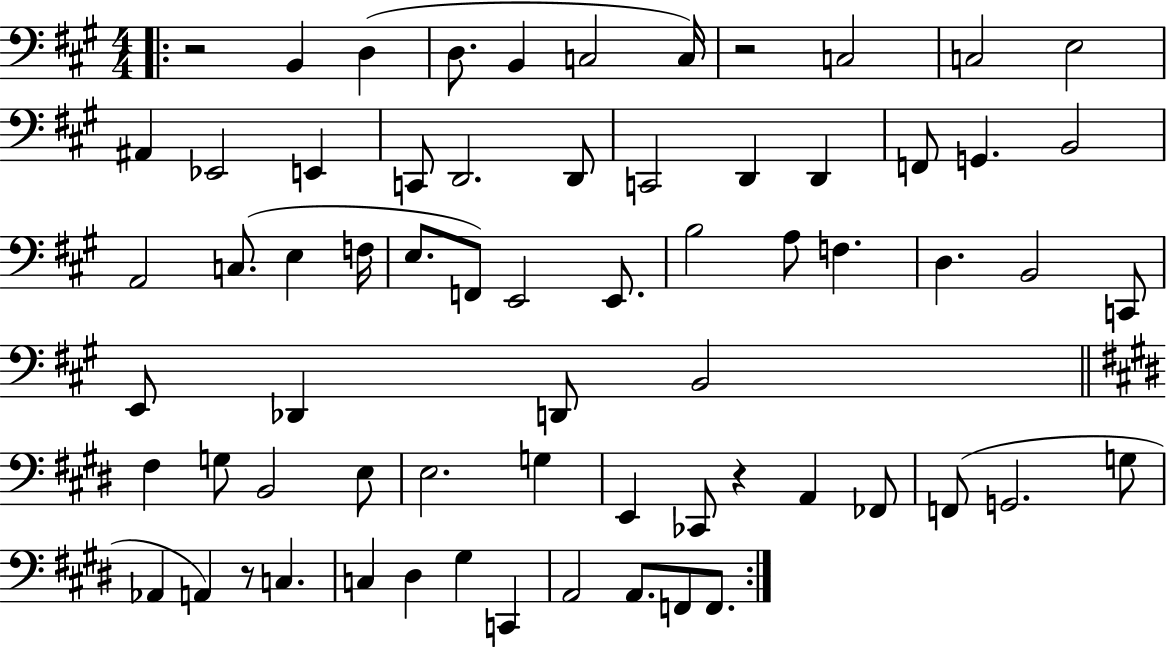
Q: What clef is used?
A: bass